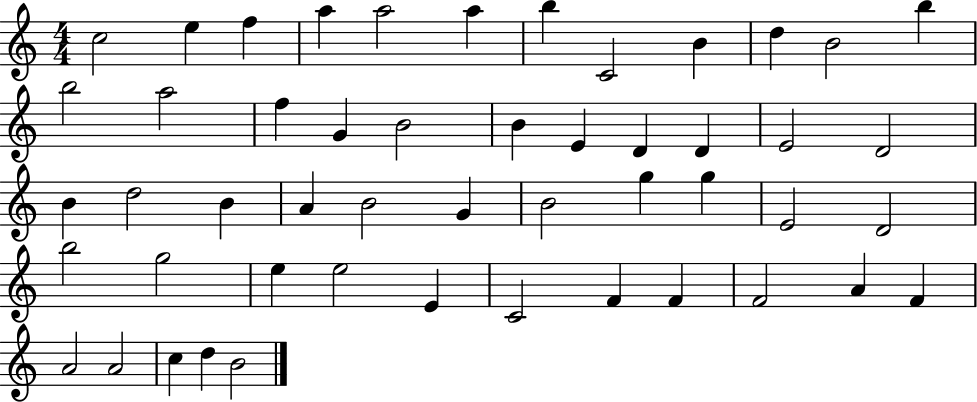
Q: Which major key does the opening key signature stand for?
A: C major